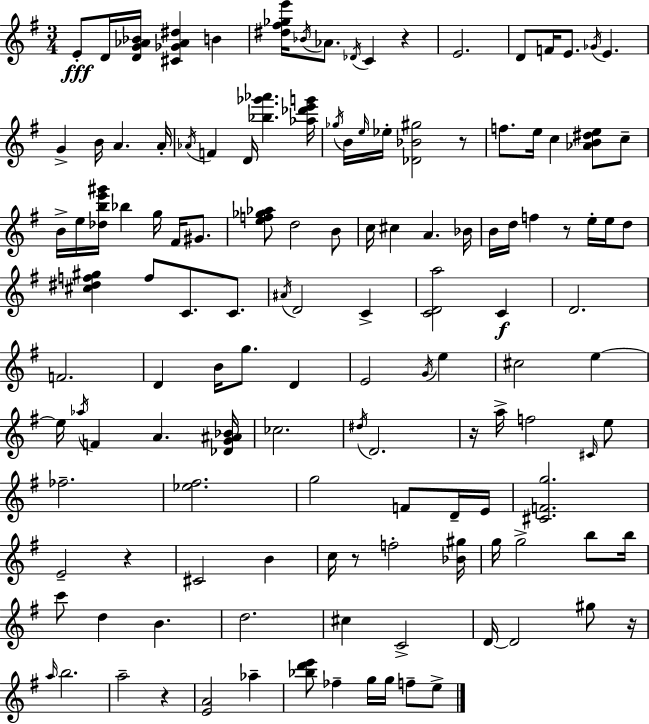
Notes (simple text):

E4/e D4/s [D4,G4,Ab4,Bb4]/s [C#4,Gb4,Ab4,D#5]/q B4/q [D#5,F#5,Gb5,E6]/s {Bb4/s} Ab4/e. {Db4/s} C4/q R/q E4/h. D4/e F4/s E4/e. {Gb4/s} E4/q. G4/q B4/s A4/q. A4/s {Ab4/s} F4/q D4/s [Bb5,Gb6,Ab6]/q. [Ab5,Db6,E6,G6]/s {Gb5/s} B4/s {E5/s} Eb5/s [Db4,Bb4,G#5]/h R/e F5/e. E5/s C5/q [Ab4,B4,D#5,E5]/e C5/e B4/s E5/s [Db5,B5,E6,G#6]/s Bb5/q G5/s F#4/s G#4/e. [E5,F5,Gb5,Ab5]/e D5/h B4/e C5/s C#5/q A4/q. Bb4/s B4/s D5/s F5/q R/e E5/s E5/s D5/e [C#5,D#5,F5,G#5]/q F5/e C4/e. C4/e. {A#4/s} D4/h C4/q [C4,D4,A5]/h C4/q D4/h. F4/h. D4/q B4/s G5/e. D4/q E4/h {G4/s} E5/q C#5/h E5/q E5/s {Ab5/s} F4/q A4/q. [Db4,G4,A#4,Bb4]/s Cb5/h. {D#5/s} D4/h. R/s A5/s F5/h {C#4/s} E5/e Fb5/h. [Eb5,F#5]/h. G5/h F4/e D4/s E4/s [C#4,F4,G5]/h. E4/h R/q C#4/h B4/q C5/s R/e F5/h [Bb4,G#5]/s G5/s G5/h B5/e B5/s C6/e D5/q B4/q. D5/h. C#5/q C4/h D4/s D4/h G#5/e R/s {A5/s} B5/h. A5/h R/q [E4,A4]/h Ab5/q [Bb5,D6,E6]/e Fb5/q G5/s G5/s F5/e E5/e